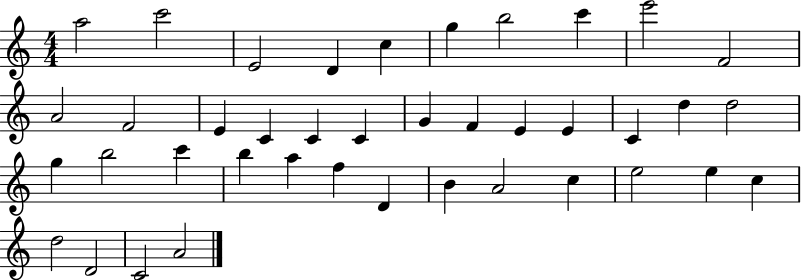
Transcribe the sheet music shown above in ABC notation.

X:1
T:
M:4/4
L:1/8
K:C
a4 c'4 | E4 D2 c2 | g2 b4 c'2 | e'4 F4 |
A4 F4 | E2 C2 C2 C2 | G2 F2 E2 E2 | C2 d2 d4 |
g2 b4 c'2 | b2 a2 f2 D2 | B2 A4 c2 | e4 e2 c2 |
d4 D4 | C4 A4 |]